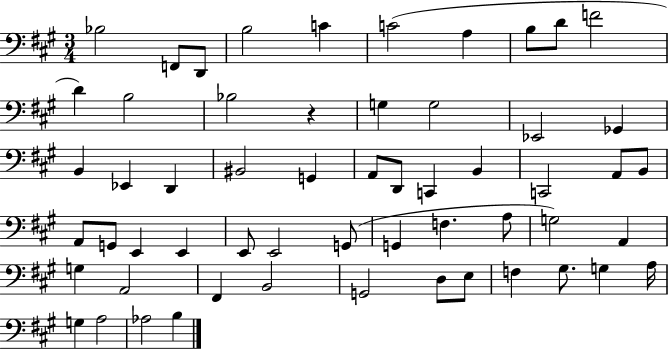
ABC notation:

X:1
T:
M:3/4
L:1/8
K:A clef=bass
_B,4 =F,, D,, | B,4 =C2 | (=C4 A,2 | B, D =F4 |
D2) B,4 | _B,4 z2 | =G,2 =G,4 | _E,,4 _G,,2 |
B,,2 _E,,2 D,,2 | ^B,,4 =G,,2 | A,, D,, =C,,2 B,,2 | =C,,4 A,, B,, |
A,, =G,, E,,2 E,,2 | E,, E,,4 (=G,, | =G,,2 =F,3 A, | =G,4) A,,2 |
=G,2 A,,4 | F,,2 B,,4 | =G,,4 D, E, | =F,2 G,3/2 =G,2 A,/2 |
=G,2 A,4 | _A,4 B,2 |]